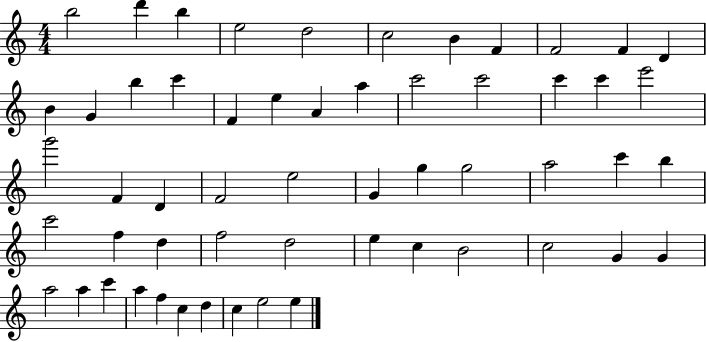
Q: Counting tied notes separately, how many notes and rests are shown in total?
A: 56